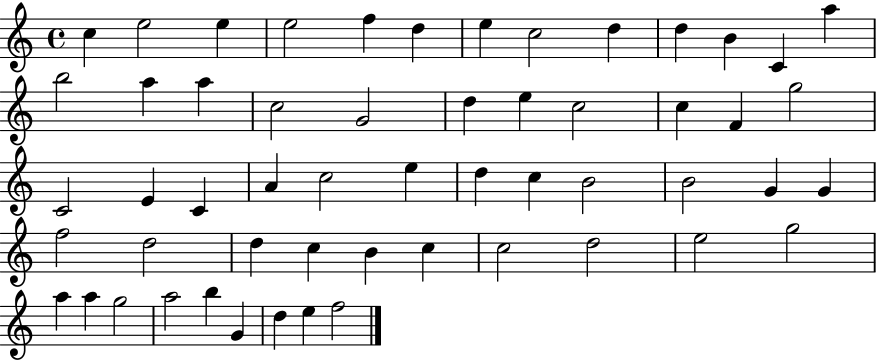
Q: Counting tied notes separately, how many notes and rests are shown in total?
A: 55